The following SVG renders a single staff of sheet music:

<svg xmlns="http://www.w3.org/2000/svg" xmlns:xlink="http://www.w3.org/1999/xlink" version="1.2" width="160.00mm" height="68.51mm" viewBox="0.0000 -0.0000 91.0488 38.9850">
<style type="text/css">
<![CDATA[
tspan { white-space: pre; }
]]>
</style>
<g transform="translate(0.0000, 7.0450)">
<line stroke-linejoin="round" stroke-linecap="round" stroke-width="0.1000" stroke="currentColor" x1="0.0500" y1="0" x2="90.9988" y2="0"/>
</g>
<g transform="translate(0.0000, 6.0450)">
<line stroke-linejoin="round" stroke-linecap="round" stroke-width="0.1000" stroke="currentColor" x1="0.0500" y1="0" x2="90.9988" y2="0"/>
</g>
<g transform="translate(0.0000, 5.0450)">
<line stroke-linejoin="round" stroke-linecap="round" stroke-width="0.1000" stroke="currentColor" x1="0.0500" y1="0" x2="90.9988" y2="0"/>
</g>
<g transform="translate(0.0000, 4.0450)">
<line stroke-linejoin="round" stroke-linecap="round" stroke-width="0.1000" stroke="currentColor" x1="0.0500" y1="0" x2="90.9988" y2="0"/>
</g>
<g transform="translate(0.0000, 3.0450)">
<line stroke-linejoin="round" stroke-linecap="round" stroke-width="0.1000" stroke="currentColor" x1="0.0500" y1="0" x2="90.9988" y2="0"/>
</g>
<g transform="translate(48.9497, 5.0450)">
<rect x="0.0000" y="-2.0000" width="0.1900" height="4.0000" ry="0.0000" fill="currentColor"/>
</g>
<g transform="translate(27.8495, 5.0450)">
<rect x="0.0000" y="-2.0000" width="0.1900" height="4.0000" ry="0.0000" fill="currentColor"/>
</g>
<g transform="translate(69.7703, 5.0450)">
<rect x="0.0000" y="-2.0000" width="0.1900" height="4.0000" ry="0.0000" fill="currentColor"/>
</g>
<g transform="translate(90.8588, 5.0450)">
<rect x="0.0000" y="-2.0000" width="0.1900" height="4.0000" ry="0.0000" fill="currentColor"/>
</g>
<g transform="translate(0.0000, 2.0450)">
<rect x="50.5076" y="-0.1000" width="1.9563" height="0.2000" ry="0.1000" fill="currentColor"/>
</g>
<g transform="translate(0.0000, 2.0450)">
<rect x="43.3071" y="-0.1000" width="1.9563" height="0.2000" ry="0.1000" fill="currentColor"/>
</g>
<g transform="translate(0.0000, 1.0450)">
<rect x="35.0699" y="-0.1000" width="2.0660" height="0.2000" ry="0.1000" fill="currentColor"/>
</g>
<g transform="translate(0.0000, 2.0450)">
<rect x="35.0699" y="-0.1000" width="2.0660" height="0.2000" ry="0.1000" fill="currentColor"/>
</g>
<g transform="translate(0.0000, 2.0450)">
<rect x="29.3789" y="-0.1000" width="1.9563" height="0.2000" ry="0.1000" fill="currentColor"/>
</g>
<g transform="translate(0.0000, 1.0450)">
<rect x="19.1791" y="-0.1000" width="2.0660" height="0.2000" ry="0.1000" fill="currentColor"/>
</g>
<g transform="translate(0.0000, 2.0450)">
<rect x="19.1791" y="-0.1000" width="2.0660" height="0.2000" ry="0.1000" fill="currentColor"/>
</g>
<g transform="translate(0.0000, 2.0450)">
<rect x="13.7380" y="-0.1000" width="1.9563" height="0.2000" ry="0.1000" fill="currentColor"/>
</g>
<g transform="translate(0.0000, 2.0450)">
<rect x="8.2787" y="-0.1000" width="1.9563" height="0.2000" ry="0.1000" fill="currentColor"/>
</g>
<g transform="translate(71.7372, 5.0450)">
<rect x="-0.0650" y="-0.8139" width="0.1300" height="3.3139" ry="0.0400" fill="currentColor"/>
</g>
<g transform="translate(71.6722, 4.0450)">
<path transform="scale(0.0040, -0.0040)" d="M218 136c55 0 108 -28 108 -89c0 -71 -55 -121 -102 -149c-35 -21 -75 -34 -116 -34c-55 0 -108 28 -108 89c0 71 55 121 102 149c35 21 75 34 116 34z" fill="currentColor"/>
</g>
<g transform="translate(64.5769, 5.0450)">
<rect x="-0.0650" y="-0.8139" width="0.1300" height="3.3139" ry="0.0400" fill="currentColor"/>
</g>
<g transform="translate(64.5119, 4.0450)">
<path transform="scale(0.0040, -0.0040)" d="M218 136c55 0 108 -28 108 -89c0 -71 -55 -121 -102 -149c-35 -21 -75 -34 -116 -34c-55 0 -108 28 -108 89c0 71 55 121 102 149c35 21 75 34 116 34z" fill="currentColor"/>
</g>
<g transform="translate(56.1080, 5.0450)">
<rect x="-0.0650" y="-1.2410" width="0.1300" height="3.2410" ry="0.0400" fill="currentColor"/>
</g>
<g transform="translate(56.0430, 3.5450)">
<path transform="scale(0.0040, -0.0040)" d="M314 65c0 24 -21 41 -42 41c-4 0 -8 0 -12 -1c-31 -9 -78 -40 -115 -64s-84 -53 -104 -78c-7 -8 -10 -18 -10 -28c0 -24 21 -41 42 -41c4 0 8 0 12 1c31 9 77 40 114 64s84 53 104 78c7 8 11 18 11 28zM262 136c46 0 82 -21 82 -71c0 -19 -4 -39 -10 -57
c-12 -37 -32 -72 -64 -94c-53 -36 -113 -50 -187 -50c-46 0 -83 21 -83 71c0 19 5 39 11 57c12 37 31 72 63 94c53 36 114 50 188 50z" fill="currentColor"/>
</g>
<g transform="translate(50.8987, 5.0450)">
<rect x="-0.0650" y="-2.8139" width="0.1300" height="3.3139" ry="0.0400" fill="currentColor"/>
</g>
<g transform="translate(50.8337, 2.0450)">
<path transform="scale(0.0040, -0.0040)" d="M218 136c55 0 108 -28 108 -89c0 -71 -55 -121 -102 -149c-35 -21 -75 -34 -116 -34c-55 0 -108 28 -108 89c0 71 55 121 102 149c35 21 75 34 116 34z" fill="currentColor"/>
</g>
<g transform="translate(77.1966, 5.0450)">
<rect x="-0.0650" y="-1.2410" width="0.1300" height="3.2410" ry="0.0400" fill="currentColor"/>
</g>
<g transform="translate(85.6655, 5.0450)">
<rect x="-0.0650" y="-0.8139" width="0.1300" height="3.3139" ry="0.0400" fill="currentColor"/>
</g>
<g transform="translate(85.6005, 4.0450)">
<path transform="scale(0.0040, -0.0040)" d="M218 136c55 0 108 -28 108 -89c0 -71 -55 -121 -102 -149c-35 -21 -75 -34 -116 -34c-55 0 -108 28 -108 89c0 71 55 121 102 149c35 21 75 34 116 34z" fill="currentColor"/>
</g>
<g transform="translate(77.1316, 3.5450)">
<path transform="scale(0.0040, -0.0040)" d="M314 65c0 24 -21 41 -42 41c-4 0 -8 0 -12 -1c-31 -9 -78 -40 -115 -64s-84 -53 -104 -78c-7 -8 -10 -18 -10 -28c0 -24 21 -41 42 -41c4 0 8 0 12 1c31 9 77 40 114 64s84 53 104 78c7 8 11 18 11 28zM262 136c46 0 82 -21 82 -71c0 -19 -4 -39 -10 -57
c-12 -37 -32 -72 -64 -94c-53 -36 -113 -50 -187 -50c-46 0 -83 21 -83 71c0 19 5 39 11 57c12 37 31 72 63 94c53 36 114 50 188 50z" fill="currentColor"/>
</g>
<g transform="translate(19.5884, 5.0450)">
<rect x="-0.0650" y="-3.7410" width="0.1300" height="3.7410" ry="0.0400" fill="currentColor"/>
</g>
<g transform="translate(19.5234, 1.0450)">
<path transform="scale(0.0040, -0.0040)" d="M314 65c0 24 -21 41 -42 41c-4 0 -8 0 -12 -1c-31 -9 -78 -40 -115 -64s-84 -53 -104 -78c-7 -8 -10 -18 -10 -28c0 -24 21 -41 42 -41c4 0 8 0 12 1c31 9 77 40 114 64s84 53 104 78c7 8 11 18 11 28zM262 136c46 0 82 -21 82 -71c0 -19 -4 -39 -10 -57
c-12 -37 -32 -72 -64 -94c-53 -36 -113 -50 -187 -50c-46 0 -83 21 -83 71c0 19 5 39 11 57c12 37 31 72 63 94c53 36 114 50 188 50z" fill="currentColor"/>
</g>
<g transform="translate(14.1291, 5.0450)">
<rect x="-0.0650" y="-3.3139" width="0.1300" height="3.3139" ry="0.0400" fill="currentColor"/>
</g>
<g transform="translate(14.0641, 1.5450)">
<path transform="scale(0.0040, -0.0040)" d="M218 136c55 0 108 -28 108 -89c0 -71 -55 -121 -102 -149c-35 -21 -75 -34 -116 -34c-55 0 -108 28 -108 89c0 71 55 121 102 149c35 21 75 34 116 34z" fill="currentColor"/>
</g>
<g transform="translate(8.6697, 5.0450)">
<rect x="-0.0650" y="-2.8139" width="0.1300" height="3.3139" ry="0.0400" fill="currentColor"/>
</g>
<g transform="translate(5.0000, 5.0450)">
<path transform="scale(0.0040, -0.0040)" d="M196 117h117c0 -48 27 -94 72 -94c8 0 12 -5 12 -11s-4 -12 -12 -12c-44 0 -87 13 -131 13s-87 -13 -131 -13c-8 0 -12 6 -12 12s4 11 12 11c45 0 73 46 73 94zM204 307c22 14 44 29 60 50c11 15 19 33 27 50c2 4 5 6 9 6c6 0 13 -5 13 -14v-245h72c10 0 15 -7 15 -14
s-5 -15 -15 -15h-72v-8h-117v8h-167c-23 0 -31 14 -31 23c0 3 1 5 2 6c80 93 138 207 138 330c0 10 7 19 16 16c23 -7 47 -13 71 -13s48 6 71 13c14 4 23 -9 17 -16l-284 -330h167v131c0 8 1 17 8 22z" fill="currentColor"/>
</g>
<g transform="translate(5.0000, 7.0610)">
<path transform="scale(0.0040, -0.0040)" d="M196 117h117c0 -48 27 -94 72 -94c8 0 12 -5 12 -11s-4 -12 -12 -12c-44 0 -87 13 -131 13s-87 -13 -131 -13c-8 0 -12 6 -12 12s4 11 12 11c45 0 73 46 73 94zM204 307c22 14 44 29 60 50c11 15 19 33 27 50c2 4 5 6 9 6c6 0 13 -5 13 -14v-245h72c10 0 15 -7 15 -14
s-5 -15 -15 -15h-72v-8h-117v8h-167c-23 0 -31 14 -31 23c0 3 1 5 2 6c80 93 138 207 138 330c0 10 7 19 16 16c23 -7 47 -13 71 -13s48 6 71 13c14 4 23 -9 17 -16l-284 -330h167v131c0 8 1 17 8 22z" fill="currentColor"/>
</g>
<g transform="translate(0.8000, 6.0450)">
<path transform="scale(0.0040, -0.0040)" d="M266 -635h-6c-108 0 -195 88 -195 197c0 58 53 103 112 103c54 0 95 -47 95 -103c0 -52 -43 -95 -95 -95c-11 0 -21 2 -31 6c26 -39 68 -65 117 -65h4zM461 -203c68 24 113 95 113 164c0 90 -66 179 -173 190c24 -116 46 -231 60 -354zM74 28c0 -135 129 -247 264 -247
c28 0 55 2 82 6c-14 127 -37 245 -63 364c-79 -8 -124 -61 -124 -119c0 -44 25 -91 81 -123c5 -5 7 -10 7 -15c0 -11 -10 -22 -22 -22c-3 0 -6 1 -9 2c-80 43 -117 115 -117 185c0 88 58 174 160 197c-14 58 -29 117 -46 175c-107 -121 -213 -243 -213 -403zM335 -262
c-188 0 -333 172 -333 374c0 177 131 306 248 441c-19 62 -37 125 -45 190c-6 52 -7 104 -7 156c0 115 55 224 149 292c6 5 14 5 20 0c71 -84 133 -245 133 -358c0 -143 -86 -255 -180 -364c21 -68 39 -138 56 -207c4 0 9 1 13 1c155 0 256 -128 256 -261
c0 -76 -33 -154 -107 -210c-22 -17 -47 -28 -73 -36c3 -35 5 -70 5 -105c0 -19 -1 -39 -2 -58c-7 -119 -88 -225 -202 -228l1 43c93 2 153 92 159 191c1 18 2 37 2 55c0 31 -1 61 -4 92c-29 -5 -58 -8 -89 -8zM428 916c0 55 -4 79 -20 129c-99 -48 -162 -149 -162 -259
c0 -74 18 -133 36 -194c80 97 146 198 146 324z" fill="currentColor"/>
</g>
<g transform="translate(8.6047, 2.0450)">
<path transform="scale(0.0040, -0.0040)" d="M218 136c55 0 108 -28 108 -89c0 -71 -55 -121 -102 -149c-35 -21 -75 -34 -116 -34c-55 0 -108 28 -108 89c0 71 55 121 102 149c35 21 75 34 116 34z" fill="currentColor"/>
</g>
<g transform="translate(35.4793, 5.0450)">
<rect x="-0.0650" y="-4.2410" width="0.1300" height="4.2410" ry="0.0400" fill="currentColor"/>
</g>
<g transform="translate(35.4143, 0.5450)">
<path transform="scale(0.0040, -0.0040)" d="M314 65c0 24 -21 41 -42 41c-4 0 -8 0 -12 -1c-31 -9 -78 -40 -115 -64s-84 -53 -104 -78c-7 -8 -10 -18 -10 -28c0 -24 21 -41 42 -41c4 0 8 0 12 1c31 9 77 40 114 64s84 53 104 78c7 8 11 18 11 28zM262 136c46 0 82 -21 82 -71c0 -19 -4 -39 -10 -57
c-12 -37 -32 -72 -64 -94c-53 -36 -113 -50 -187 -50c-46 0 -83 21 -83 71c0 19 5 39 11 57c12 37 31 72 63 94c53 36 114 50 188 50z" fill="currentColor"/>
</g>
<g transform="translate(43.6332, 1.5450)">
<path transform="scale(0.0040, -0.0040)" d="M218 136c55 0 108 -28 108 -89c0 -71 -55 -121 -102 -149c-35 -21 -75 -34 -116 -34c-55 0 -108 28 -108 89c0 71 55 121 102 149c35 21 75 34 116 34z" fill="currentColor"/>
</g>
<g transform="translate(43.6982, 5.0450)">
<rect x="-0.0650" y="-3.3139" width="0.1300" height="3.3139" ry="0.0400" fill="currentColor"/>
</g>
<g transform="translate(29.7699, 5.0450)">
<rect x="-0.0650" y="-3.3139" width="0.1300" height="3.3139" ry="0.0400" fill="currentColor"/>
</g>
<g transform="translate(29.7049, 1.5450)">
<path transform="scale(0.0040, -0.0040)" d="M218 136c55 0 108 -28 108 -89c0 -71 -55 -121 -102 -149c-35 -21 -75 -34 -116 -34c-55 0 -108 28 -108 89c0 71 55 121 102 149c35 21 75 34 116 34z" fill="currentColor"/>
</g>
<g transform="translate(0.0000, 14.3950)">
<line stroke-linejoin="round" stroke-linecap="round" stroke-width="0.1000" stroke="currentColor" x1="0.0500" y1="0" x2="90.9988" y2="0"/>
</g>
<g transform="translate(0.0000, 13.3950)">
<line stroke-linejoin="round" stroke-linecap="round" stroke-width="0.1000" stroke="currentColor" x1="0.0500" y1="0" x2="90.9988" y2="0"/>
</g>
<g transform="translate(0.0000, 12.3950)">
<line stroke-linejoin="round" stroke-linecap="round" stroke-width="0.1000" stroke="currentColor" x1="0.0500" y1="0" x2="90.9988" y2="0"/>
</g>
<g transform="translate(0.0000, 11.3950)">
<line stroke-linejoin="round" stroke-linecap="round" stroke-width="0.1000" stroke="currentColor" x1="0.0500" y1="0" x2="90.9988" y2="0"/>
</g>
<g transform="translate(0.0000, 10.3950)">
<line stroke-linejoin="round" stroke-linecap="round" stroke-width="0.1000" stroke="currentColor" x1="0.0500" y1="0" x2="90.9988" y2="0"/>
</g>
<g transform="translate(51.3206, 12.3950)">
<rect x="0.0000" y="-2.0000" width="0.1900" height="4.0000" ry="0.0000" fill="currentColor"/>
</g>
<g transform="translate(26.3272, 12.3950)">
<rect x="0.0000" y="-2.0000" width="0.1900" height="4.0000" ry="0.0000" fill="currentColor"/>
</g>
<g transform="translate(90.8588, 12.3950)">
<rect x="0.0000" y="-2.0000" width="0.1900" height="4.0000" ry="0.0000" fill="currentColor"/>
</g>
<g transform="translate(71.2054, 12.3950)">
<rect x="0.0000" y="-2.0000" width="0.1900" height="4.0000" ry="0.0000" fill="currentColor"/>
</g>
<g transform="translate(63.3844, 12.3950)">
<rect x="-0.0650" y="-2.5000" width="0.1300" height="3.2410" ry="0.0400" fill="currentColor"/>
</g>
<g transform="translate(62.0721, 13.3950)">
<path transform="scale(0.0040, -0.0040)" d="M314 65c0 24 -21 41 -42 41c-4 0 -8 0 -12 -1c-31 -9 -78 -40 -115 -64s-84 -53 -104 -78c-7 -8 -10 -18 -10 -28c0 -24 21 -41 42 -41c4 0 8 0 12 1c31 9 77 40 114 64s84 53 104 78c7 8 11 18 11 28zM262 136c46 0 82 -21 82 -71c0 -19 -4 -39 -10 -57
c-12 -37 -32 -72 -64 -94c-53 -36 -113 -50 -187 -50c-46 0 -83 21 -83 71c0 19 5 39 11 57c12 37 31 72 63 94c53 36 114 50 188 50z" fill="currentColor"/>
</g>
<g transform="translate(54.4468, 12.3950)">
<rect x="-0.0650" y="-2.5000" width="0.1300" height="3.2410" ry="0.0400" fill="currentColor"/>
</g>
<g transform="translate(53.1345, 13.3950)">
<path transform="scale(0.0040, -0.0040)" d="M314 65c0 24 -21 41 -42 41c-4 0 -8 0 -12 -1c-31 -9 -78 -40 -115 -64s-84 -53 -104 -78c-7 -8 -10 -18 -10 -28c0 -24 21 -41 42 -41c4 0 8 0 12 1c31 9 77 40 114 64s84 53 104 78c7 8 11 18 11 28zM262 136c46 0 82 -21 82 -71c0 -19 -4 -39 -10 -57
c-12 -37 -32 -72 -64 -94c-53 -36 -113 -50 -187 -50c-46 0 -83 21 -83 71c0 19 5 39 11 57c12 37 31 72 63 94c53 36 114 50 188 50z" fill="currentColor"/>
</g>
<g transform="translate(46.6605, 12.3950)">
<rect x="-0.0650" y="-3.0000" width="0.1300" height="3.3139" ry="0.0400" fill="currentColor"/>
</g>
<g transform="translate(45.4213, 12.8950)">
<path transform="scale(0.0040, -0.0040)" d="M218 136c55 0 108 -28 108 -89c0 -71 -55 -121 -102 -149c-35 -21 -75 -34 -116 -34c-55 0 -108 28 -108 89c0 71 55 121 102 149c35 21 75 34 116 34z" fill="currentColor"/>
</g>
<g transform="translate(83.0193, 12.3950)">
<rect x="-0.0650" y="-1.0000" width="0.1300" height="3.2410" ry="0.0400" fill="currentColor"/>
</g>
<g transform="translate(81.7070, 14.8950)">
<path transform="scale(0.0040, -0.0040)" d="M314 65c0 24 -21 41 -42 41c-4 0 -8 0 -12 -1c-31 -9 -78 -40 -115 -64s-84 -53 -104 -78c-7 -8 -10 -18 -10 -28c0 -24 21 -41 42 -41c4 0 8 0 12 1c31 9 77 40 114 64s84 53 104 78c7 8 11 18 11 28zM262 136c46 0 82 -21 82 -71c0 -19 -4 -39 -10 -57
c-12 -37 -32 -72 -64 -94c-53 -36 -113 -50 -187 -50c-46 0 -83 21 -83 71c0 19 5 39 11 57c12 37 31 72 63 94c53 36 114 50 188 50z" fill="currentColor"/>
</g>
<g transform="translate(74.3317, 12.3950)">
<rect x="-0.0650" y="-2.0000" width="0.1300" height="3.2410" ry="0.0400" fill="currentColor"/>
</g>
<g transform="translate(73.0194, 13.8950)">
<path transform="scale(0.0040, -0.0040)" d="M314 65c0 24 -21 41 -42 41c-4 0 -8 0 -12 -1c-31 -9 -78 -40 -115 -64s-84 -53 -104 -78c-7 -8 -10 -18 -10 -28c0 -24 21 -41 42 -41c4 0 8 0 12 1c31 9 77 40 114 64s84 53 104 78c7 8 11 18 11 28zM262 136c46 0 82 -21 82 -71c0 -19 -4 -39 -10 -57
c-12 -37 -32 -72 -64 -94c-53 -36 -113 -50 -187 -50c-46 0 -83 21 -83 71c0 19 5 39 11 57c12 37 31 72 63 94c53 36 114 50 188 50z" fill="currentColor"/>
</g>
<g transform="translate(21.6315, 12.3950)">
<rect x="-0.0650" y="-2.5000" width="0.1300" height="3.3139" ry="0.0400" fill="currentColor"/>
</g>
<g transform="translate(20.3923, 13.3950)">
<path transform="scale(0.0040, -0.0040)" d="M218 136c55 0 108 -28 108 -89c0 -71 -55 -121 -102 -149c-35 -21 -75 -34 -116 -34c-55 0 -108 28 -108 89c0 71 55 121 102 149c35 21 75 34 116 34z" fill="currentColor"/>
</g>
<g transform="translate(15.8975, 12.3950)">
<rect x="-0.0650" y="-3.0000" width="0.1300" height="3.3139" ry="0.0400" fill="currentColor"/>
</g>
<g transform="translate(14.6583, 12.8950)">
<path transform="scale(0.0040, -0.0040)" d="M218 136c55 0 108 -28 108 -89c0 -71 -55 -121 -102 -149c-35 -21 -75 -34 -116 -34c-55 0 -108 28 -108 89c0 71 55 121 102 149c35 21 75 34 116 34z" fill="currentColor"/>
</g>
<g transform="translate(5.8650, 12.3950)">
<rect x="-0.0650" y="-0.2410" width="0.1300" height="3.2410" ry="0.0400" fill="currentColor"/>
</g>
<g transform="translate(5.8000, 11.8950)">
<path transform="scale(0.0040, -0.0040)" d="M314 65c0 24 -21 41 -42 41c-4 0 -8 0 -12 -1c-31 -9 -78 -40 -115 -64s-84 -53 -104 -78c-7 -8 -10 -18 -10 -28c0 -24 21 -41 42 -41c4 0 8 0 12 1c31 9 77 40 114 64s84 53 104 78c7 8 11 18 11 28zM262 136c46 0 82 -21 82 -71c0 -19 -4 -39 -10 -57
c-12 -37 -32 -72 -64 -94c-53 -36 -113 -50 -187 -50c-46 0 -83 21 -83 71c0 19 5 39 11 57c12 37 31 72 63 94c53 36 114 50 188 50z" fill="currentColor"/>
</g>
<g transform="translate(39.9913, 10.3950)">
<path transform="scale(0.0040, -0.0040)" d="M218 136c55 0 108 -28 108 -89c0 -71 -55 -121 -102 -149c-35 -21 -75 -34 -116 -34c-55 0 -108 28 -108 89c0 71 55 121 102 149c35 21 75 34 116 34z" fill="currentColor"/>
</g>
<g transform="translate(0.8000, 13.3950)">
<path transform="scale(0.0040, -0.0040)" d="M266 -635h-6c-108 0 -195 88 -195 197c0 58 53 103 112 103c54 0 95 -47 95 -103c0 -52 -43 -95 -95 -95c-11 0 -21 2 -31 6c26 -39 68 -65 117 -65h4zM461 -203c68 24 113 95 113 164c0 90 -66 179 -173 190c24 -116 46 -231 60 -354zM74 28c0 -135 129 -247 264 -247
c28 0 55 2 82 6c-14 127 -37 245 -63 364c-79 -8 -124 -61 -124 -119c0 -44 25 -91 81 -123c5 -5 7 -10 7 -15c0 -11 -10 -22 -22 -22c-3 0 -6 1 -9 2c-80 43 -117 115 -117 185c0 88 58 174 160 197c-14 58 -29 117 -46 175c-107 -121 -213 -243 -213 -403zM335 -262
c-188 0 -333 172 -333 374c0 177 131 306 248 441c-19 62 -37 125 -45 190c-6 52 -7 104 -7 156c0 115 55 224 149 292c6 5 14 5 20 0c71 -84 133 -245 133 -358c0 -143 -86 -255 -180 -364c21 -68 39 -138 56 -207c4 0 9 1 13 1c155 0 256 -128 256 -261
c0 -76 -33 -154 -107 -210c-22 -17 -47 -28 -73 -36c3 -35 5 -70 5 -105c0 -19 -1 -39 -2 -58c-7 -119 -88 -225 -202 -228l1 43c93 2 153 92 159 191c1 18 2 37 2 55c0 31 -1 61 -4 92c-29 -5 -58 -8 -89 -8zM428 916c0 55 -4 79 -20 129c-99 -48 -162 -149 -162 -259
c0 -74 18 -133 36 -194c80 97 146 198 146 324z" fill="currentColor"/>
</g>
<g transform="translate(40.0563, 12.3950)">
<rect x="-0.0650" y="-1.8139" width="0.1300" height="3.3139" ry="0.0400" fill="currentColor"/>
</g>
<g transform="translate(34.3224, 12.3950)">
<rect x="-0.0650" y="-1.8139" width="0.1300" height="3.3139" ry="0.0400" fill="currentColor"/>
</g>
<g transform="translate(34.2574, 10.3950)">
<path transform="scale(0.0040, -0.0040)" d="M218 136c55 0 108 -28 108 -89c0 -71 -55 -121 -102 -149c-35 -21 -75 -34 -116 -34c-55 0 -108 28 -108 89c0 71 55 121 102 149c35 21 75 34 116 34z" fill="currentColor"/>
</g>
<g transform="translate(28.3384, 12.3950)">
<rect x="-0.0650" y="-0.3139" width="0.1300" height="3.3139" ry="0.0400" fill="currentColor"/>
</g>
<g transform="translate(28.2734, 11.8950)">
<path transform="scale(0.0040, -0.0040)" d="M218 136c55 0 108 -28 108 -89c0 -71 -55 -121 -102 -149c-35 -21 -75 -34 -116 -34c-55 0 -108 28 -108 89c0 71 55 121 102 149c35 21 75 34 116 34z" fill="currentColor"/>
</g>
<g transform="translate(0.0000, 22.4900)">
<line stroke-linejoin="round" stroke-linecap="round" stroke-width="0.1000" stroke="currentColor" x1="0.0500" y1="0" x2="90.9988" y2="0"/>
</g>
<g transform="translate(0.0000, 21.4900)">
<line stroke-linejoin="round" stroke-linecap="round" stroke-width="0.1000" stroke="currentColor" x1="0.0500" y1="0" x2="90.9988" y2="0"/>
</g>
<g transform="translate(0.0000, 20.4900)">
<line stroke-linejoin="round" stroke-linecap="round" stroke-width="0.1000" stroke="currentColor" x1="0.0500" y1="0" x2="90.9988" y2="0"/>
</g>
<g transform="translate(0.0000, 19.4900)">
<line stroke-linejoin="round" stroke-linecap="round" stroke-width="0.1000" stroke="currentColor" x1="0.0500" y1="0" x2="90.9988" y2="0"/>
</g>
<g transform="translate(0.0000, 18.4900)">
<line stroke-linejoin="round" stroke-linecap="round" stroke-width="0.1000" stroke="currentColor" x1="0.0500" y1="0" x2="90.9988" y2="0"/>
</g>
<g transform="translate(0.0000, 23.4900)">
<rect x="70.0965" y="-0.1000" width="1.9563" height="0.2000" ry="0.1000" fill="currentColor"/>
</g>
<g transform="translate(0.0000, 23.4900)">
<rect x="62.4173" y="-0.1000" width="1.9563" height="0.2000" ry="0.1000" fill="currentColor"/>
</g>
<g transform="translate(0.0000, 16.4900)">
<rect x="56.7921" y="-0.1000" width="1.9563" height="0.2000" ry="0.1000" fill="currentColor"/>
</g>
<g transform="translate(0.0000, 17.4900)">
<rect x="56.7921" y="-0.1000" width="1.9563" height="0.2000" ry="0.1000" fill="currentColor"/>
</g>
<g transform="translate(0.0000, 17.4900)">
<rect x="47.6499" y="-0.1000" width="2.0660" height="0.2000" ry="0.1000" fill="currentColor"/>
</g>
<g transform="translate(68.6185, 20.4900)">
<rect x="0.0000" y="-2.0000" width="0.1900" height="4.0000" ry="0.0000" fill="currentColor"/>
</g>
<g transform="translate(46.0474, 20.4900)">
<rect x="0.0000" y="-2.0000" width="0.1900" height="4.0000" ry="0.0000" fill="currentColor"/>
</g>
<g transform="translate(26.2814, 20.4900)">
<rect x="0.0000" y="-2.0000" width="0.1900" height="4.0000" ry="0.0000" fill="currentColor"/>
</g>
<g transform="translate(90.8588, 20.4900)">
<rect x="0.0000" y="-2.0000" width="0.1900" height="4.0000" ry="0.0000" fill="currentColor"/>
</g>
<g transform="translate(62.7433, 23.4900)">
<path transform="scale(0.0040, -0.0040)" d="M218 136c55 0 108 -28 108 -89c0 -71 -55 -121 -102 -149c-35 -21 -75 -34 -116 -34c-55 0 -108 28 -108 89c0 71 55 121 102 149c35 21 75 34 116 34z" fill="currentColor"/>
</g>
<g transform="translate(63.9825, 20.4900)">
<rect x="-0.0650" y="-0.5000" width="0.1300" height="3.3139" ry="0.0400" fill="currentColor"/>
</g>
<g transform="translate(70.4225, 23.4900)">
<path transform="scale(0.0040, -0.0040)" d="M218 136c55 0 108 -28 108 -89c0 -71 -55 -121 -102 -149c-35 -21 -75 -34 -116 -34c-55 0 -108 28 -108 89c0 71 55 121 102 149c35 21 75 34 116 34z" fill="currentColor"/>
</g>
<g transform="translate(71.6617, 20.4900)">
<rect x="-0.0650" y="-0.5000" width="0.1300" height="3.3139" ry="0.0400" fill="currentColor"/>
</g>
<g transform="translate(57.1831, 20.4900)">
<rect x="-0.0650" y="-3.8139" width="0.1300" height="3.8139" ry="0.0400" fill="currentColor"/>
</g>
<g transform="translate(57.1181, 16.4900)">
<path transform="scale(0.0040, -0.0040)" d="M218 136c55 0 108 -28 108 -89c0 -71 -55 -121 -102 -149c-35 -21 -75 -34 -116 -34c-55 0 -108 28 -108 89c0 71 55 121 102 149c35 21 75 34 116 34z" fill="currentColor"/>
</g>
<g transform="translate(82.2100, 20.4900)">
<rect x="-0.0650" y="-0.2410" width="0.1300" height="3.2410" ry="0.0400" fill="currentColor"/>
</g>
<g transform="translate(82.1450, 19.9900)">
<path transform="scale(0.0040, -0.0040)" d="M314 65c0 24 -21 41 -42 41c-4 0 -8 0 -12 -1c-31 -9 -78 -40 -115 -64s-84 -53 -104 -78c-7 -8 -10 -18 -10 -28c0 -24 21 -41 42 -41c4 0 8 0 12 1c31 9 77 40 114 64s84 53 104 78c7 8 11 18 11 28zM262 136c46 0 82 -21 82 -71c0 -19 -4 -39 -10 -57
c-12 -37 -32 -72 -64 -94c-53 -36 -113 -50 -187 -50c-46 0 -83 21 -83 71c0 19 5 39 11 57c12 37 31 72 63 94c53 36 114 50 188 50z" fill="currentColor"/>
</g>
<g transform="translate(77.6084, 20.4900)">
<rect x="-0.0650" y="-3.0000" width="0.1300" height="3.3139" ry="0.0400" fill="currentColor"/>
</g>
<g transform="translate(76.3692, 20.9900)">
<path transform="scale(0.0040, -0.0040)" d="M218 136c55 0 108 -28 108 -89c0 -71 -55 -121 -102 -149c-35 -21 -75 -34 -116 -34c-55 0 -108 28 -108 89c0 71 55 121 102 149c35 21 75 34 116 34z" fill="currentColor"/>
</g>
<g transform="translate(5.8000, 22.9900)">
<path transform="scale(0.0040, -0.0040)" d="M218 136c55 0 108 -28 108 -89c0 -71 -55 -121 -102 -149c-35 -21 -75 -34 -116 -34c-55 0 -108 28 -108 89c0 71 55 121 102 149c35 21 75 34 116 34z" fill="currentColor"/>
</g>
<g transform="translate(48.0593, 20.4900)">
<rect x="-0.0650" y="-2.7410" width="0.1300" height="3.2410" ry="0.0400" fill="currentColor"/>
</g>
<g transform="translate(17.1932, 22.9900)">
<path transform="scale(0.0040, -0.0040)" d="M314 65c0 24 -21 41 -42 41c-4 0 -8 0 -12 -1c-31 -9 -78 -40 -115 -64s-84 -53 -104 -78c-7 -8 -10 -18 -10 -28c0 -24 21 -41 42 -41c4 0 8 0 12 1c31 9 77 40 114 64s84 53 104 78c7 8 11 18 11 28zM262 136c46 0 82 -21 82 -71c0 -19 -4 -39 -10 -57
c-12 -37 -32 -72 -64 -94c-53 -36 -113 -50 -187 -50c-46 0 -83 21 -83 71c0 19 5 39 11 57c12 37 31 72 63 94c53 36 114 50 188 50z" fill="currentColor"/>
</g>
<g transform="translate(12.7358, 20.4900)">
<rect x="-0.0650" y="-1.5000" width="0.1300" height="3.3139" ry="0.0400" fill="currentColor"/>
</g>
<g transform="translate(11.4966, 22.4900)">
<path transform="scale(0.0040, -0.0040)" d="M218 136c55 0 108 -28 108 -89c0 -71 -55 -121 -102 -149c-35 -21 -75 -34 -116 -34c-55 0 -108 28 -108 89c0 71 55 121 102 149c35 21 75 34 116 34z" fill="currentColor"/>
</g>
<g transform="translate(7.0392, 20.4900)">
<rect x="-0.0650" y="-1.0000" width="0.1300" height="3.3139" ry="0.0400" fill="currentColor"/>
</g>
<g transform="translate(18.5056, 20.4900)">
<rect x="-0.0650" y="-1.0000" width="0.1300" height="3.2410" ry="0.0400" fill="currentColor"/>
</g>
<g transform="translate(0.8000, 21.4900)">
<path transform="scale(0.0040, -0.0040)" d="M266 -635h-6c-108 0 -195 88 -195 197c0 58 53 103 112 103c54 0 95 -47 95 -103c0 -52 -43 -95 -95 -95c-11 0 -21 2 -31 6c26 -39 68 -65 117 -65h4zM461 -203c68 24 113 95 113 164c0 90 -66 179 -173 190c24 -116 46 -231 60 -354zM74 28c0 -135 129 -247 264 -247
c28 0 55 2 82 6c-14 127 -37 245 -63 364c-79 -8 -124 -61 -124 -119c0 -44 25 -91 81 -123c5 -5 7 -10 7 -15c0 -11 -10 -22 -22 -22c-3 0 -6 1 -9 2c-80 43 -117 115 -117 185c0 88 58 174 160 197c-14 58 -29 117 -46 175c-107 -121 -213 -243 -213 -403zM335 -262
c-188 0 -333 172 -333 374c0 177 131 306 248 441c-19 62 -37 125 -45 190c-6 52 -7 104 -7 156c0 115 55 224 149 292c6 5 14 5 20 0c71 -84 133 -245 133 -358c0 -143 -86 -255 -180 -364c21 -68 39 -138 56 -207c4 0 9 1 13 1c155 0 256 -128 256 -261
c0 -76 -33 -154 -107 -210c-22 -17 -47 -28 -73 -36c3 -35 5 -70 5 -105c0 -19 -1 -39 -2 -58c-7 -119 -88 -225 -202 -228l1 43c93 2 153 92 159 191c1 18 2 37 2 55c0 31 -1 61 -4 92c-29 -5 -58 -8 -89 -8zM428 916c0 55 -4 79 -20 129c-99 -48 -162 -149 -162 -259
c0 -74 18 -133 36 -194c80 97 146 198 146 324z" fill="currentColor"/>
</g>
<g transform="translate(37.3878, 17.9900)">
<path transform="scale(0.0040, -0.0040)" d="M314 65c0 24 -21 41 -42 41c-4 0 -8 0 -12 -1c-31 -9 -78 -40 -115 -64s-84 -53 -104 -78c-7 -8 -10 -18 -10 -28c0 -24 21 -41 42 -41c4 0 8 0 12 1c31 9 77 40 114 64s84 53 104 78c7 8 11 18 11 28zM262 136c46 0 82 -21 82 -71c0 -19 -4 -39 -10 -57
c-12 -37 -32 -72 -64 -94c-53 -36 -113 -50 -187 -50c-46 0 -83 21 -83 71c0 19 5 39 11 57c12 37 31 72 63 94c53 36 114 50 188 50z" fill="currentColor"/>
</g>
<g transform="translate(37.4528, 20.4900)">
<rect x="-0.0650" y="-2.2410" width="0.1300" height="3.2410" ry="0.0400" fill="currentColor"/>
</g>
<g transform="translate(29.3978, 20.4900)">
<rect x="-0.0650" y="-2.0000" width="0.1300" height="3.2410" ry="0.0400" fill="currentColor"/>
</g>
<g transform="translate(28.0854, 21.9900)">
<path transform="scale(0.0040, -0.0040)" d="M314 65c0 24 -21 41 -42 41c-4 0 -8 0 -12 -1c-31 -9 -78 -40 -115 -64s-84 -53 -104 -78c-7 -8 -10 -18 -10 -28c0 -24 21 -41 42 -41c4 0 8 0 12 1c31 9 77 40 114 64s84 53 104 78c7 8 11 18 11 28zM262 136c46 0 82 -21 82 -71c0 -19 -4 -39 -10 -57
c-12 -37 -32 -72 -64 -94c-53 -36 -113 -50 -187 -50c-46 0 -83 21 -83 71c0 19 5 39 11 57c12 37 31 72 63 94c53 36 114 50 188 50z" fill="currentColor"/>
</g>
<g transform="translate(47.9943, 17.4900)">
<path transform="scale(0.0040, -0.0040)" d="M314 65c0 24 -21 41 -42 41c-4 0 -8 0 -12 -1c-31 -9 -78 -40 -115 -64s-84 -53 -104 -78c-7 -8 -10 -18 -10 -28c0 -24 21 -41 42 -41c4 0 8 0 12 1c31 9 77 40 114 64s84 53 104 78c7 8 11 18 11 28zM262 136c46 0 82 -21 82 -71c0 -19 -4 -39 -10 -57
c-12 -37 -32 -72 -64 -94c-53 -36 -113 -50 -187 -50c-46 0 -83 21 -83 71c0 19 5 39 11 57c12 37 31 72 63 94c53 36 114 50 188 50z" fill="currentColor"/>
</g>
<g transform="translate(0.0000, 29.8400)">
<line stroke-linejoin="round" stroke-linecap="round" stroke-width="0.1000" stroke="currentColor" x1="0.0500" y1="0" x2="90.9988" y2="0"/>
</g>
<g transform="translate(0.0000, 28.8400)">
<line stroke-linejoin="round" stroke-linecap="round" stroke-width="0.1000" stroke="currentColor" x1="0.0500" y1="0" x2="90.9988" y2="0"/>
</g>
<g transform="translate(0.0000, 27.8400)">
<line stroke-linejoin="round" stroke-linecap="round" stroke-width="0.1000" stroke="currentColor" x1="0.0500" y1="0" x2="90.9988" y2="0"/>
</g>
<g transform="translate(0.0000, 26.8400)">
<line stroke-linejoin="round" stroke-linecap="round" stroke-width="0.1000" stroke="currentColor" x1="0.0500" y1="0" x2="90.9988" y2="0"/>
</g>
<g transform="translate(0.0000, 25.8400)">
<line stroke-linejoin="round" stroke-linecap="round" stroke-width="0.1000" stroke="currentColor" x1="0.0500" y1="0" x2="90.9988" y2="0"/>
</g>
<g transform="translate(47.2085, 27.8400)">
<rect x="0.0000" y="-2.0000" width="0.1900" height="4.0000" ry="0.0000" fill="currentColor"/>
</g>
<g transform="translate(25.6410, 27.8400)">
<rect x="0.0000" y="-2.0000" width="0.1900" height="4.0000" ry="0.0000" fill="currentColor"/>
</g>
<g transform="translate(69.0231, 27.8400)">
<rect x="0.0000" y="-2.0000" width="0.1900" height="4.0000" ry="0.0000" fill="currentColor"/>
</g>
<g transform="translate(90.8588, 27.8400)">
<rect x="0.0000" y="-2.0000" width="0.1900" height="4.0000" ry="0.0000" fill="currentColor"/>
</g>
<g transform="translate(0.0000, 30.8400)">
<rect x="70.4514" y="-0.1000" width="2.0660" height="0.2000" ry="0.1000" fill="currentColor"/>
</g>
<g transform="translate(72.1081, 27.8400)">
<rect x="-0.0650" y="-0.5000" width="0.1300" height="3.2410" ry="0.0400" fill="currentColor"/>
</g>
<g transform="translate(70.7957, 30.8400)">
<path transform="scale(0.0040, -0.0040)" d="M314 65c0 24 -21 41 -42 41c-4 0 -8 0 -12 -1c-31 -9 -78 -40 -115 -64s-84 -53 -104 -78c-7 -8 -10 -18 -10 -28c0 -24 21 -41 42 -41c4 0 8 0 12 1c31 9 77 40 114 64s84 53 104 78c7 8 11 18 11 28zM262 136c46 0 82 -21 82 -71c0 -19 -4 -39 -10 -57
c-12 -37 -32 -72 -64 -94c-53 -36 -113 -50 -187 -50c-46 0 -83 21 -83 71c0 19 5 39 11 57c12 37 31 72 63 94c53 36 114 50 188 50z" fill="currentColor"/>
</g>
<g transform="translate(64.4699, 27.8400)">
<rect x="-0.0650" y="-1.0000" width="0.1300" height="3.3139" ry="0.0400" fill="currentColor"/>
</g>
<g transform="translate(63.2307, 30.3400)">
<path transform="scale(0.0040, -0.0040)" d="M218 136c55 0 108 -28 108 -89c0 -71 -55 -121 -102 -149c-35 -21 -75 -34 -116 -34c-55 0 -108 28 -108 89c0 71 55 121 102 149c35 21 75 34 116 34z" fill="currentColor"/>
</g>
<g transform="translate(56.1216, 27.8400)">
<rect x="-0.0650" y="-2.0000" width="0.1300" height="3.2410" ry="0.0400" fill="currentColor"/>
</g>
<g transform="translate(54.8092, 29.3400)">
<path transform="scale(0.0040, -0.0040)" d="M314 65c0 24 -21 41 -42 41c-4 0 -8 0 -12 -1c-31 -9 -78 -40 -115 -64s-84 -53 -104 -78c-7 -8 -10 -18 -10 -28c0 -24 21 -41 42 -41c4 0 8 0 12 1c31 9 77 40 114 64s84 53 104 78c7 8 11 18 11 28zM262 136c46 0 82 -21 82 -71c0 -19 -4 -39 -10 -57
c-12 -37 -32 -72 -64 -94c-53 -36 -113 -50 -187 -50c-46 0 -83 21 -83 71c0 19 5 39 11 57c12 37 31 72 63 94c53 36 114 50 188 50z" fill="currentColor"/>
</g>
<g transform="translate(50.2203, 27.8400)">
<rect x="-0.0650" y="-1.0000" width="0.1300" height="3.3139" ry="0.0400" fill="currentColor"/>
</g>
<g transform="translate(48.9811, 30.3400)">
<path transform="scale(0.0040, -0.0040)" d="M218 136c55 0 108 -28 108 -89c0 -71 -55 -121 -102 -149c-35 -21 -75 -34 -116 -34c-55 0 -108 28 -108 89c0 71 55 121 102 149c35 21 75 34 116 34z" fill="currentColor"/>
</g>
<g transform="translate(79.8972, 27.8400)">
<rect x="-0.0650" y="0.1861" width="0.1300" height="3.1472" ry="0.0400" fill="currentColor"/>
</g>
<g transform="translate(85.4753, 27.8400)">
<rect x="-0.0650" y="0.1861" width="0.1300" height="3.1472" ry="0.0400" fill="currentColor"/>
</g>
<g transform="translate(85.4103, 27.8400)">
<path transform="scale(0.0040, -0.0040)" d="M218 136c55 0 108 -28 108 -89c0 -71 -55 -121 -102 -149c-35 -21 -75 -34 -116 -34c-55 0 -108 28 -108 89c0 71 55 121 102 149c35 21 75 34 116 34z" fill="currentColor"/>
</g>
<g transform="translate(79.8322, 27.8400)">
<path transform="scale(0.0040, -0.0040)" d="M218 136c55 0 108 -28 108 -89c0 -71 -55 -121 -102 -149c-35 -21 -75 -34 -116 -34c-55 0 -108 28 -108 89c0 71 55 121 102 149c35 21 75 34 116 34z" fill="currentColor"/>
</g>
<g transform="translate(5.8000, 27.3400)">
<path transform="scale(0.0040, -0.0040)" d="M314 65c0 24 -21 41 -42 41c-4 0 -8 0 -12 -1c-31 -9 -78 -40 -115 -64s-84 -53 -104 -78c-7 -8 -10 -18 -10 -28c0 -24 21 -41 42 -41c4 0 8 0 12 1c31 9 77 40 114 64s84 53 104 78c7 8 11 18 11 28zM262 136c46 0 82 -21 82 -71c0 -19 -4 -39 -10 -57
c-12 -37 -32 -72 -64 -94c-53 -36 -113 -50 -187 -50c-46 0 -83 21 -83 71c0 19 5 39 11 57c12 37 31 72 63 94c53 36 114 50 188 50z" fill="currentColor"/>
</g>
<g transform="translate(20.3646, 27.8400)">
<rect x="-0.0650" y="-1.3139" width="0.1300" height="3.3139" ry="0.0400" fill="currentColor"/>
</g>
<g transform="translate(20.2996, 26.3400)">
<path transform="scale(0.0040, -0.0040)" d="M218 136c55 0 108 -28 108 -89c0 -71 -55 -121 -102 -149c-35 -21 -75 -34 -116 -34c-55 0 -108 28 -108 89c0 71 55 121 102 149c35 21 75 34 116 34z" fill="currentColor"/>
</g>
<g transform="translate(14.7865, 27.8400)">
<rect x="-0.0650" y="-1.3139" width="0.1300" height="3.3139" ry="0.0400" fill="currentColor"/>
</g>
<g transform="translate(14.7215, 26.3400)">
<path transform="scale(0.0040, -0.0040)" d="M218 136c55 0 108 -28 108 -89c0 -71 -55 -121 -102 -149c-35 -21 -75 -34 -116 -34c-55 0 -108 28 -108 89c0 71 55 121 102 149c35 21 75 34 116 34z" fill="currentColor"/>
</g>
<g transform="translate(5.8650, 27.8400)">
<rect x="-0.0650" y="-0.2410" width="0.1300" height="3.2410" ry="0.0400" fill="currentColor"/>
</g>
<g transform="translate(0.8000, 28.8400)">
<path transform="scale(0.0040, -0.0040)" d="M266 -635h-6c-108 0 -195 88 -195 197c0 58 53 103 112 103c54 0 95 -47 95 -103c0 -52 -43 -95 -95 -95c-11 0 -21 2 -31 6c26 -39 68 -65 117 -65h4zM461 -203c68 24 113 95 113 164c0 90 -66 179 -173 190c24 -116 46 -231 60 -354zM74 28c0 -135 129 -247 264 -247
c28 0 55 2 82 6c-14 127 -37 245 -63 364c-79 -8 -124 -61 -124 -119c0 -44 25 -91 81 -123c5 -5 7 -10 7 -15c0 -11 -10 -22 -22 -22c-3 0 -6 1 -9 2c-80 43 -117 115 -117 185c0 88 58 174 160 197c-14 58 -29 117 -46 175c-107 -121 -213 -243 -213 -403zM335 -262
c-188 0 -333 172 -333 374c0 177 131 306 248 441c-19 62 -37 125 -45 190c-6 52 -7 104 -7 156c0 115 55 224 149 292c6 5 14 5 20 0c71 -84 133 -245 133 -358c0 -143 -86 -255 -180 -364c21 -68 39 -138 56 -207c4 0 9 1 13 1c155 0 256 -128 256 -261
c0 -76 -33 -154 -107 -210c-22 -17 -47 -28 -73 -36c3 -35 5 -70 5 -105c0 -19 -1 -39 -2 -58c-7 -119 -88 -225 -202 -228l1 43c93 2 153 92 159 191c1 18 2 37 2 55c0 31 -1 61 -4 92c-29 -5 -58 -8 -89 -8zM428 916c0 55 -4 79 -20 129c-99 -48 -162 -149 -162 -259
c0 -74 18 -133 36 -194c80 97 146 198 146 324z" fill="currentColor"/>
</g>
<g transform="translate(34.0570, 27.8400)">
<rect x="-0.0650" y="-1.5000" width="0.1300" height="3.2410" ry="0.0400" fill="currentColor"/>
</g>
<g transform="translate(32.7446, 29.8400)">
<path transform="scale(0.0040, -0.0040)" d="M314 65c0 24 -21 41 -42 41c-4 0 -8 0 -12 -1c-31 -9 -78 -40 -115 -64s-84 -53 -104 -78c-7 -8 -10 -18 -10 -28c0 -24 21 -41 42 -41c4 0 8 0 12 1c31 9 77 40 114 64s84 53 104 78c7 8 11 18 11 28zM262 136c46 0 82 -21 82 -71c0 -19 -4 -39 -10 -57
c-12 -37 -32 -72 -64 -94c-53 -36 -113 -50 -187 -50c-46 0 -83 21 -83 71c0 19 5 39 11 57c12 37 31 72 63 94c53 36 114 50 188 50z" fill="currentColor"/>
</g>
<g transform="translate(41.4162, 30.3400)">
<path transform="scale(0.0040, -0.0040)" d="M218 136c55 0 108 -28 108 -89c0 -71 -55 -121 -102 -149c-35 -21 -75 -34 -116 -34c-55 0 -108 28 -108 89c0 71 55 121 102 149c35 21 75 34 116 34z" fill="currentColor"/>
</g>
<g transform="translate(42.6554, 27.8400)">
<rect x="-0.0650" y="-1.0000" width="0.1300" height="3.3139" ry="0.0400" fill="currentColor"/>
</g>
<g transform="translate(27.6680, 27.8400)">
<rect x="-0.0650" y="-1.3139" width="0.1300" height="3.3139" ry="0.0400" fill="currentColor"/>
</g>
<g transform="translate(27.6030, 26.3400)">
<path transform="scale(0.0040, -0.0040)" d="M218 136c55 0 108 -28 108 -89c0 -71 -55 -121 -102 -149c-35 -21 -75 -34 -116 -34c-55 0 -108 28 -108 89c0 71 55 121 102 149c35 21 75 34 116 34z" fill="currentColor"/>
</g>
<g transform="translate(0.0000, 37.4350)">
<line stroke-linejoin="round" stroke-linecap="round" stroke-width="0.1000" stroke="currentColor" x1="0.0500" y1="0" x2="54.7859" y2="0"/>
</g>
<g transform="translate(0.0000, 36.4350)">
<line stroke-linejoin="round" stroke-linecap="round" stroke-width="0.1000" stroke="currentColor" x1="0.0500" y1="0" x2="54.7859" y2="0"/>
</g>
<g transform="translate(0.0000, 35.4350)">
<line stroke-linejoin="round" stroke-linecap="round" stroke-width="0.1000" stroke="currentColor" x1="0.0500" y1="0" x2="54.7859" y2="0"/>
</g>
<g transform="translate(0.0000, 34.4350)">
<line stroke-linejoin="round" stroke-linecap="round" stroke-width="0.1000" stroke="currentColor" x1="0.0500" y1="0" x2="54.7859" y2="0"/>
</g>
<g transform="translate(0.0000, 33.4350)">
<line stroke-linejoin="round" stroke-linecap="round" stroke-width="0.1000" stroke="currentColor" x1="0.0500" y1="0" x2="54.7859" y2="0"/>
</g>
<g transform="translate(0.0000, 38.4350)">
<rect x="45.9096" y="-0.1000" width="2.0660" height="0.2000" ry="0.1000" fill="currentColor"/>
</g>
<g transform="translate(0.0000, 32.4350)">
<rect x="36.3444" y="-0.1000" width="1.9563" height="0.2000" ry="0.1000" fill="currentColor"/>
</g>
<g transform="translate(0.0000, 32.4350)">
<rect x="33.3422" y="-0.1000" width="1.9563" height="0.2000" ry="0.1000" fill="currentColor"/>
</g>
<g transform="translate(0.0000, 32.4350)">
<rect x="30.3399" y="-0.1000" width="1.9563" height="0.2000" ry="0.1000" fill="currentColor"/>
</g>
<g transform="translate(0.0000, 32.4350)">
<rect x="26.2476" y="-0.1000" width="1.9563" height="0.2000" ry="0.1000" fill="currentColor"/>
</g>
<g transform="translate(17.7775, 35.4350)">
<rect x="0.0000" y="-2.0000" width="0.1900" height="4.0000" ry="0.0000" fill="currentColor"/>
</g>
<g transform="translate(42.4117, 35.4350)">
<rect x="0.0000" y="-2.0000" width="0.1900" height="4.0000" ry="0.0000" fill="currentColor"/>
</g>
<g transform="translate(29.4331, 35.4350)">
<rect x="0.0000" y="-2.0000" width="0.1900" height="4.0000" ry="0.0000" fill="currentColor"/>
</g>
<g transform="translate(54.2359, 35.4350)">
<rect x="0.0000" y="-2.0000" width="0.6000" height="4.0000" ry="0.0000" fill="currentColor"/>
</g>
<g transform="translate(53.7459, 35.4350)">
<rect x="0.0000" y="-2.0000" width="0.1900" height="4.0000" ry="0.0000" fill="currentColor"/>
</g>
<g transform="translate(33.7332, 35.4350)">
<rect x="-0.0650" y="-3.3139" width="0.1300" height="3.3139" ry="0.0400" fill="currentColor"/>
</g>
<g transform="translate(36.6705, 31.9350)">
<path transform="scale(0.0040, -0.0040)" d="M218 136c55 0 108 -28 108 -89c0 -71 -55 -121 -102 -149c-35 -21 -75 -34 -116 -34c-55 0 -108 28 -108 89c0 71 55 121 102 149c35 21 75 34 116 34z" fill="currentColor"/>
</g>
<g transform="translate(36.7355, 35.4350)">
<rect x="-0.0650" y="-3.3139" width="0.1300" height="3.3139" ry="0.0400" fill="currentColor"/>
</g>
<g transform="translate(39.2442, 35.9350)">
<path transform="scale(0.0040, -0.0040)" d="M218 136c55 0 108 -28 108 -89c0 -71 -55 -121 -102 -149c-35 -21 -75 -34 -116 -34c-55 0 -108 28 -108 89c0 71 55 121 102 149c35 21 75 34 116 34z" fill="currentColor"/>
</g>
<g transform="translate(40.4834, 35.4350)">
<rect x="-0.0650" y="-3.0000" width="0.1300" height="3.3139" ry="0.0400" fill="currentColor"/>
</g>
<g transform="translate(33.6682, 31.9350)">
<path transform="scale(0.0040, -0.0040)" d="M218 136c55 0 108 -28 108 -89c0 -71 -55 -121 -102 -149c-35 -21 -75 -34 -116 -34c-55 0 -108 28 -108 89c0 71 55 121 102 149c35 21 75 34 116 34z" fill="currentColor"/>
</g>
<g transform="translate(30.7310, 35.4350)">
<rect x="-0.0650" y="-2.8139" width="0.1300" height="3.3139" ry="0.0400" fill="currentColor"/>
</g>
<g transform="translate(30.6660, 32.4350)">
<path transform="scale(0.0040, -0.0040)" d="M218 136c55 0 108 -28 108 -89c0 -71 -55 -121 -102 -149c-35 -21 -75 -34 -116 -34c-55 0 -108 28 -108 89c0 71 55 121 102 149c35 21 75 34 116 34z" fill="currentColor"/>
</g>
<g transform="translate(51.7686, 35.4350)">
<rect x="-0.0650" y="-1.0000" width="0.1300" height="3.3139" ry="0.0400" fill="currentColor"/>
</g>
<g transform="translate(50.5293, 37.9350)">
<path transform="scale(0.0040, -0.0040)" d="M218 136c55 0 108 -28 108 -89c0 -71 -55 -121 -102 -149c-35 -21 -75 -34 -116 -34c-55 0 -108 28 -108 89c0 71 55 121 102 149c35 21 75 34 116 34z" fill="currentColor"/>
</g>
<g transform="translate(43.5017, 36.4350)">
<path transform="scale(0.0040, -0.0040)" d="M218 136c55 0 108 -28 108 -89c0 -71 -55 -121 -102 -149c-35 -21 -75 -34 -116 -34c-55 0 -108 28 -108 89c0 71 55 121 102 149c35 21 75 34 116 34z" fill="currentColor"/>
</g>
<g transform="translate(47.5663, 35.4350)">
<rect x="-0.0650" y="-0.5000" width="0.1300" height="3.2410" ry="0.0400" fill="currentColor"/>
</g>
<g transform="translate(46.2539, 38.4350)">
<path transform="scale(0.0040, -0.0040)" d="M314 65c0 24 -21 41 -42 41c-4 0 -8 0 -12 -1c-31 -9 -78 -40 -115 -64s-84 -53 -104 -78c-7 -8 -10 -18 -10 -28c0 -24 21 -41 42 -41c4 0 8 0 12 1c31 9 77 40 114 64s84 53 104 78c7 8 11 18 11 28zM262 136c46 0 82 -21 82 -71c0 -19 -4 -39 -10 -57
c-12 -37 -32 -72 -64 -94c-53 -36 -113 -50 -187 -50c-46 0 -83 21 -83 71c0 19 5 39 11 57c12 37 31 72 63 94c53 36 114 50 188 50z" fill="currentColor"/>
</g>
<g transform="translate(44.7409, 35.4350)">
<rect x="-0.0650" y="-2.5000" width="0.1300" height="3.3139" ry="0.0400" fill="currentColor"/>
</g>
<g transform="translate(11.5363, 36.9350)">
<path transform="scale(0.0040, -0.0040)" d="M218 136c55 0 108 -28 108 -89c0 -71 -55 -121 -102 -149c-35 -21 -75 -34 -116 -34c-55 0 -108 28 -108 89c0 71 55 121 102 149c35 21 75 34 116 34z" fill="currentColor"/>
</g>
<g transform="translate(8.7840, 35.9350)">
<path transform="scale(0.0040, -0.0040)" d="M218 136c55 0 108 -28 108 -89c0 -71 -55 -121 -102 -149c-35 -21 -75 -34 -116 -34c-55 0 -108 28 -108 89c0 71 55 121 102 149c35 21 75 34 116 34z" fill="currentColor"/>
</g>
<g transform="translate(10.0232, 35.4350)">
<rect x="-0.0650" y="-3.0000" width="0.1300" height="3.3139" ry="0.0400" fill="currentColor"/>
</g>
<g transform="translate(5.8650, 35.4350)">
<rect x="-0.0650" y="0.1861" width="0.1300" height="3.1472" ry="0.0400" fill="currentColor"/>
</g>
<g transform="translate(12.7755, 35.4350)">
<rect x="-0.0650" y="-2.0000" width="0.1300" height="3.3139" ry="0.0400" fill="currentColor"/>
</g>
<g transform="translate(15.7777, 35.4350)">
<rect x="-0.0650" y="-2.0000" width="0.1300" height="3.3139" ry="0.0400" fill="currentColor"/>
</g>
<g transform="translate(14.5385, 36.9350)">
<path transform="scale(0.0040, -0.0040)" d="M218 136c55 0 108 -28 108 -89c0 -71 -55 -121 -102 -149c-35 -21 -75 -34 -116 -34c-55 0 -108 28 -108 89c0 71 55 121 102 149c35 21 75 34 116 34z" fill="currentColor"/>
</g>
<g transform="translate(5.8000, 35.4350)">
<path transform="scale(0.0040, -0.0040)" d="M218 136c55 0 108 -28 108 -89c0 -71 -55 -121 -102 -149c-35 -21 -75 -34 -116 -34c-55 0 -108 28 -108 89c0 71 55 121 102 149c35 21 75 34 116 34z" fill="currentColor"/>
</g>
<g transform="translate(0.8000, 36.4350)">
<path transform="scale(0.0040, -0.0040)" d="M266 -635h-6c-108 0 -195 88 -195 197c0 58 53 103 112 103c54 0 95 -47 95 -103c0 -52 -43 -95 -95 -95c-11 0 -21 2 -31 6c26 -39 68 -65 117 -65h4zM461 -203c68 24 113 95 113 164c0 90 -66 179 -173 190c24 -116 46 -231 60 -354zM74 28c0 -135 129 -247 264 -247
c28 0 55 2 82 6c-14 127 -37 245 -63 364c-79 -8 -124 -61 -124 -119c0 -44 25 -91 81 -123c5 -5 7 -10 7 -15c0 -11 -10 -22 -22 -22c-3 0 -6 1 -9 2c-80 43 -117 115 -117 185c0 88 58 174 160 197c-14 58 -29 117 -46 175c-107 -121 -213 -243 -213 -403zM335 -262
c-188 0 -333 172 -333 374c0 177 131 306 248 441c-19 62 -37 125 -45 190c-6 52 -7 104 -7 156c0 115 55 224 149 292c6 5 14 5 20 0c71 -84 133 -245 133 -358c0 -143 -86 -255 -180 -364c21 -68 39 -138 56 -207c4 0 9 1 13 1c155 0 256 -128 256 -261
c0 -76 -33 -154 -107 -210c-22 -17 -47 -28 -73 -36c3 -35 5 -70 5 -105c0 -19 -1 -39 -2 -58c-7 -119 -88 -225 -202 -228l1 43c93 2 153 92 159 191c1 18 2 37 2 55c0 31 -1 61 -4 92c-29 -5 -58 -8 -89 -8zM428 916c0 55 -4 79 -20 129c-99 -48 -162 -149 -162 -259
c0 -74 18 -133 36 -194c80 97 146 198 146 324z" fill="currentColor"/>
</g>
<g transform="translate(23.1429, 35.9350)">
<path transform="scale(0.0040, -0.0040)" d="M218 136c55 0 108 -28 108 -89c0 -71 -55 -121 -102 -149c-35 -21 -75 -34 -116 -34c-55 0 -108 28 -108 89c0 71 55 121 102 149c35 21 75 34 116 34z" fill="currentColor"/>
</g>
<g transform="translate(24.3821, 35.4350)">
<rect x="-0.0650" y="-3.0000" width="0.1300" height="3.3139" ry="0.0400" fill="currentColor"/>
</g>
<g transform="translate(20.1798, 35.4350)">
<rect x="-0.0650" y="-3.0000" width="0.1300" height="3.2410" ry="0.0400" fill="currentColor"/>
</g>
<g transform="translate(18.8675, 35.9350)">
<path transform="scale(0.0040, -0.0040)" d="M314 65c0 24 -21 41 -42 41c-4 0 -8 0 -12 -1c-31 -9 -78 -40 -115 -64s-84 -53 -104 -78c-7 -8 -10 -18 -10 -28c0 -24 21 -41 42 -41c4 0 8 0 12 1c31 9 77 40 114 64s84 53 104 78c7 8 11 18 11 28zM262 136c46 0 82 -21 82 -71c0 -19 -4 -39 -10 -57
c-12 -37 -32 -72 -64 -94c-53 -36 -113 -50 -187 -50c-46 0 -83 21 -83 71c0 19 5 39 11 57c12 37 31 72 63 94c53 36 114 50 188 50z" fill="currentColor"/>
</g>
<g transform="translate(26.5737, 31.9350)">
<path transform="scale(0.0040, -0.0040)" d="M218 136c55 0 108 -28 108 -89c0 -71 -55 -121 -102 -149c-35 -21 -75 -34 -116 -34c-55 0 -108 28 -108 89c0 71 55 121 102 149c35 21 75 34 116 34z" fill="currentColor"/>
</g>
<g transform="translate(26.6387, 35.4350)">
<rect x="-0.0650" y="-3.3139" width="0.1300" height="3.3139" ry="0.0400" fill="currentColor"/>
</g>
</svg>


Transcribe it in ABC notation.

X:1
T:
M:4/4
L:1/8
K:C
a2 b2 c'4 | b2 d'4 b2 | a2 e4 d2 | d2 e4 d2 |
c4 A2 G2 | c2 f2 f2 A2 | G4 G4 | F4 D4 |
D2 E2 D4 | F4 g4 | a4 c'2 C2 | C2 A2 c4 |
c4 e2 e2 | e2 E4 D2 | D2 F4 D2 | C4 B2 B2 |
B2 A2 F2 F2 | A4 A2 b2 | a2 b2 b2 A2 | G2 C4 D2 |]